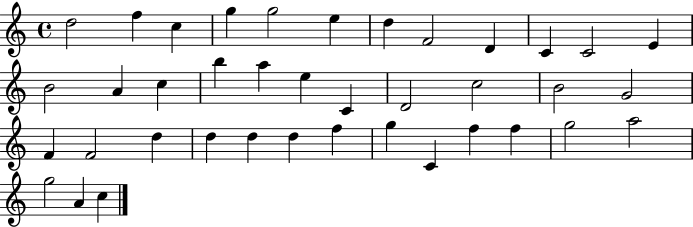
D5/h F5/q C5/q G5/q G5/h E5/q D5/q F4/h D4/q C4/q C4/h E4/q B4/h A4/q C5/q B5/q A5/q E5/q C4/q D4/h C5/h B4/h G4/h F4/q F4/h D5/q D5/q D5/q D5/q F5/q G5/q C4/q F5/q F5/q G5/h A5/h G5/h A4/q C5/q